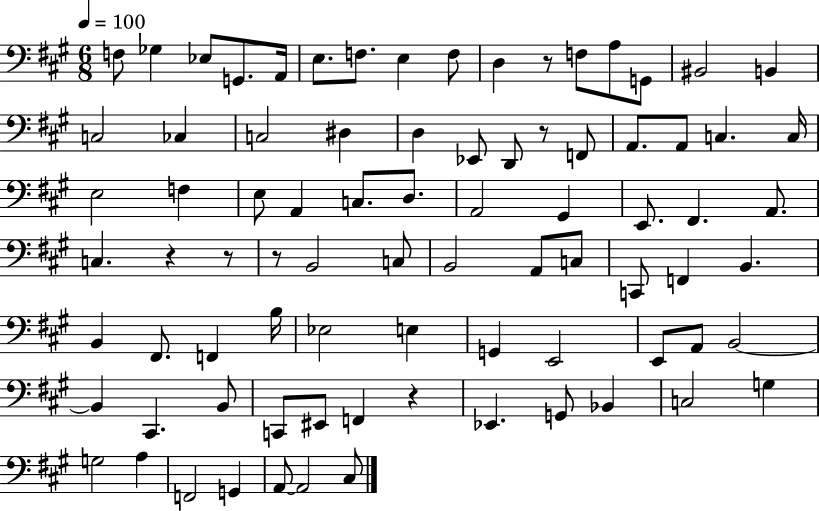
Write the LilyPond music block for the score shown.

{
  \clef bass
  \numericTimeSignature
  \time 6/8
  \key a \major
  \tempo 4 = 100
  f8 ges4 ees8 g,8. a,16 | e8. f8. e4 f8 | d4 r8 f8 a8 g,8 | bis,2 b,4 | \break c2 ces4 | c2 dis4 | d4 ees,8 d,8 r8 f,8 | a,8. a,8 c4. c16 | \break e2 f4 | e8 a,4 c8. d8. | a,2 gis,4 | e,8. fis,4. a,8. | \break c4. r4 r8 | r8 b,2 c8 | b,2 a,8 c8 | c,8 f,4 b,4. | \break b,4 fis,8. f,4 b16 | ees2 e4 | g,4 e,2 | e,8 a,8 b,2~ | \break b,4 cis,4. b,8 | c,8 eis,8 f,4 r4 | ees,4. g,8 bes,4 | c2 g4 | \break g2 a4 | f,2 g,4 | a,8~ a,2 cis8 | \bar "|."
}